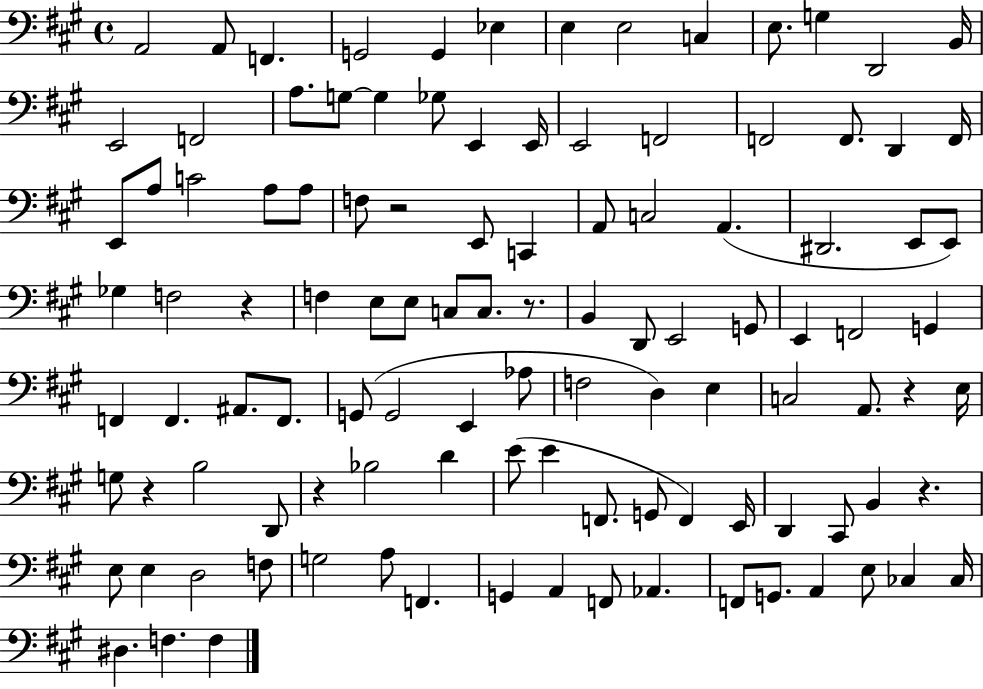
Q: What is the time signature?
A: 4/4